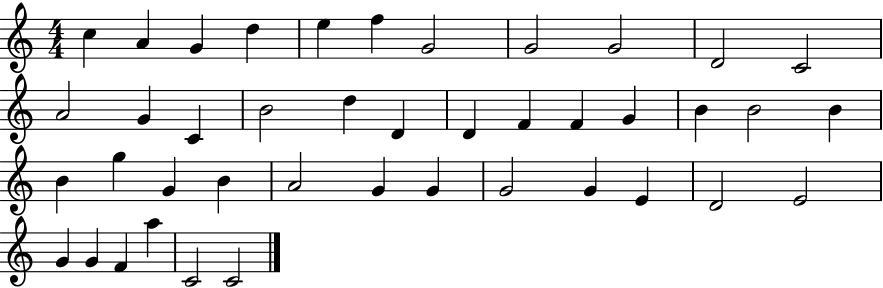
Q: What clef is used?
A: treble